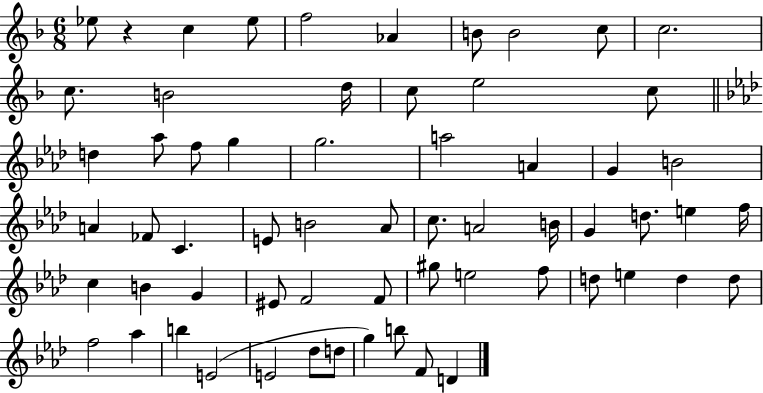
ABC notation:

X:1
T:
M:6/8
L:1/8
K:F
_e z2 c2 _e | f4 _A2 | =B =B4 c | c6 |
c3/2 =B4 d/2 | c e4 c ||
K:Ab
=d2 a f g2 | g6 | =a4 =A2 | G2 =B4 |
=A2 _F C3 | =E =B4 A | c3/2 =A4 =B/2 | G2 =d3/2 =e2 f/2 |
c2 =B2 G2 | ^E F4 F | ^g =e4 f | =d =e2 =d2 =d |
f4 a2 | =b2 (=E4 | =E4 d =d | g2) =b F =D2 |]